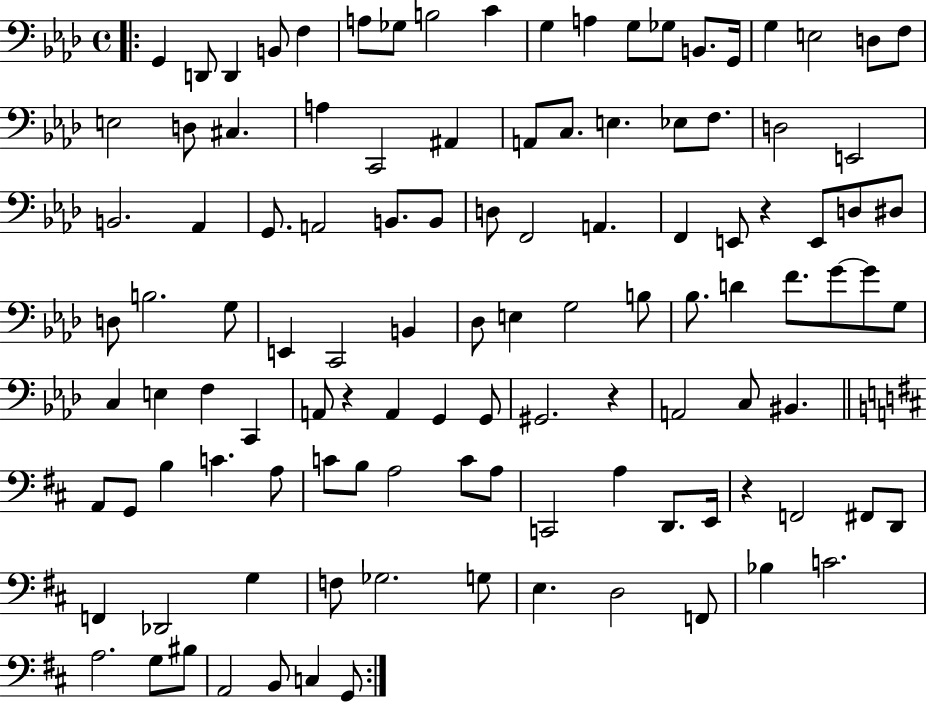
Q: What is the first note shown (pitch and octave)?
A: G2